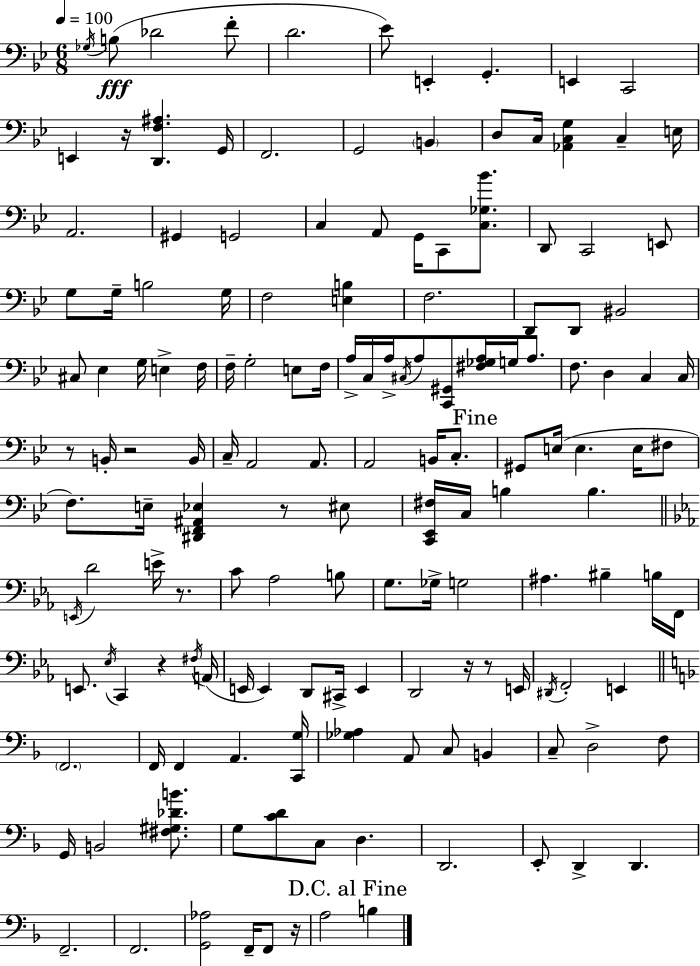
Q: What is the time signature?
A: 6/8